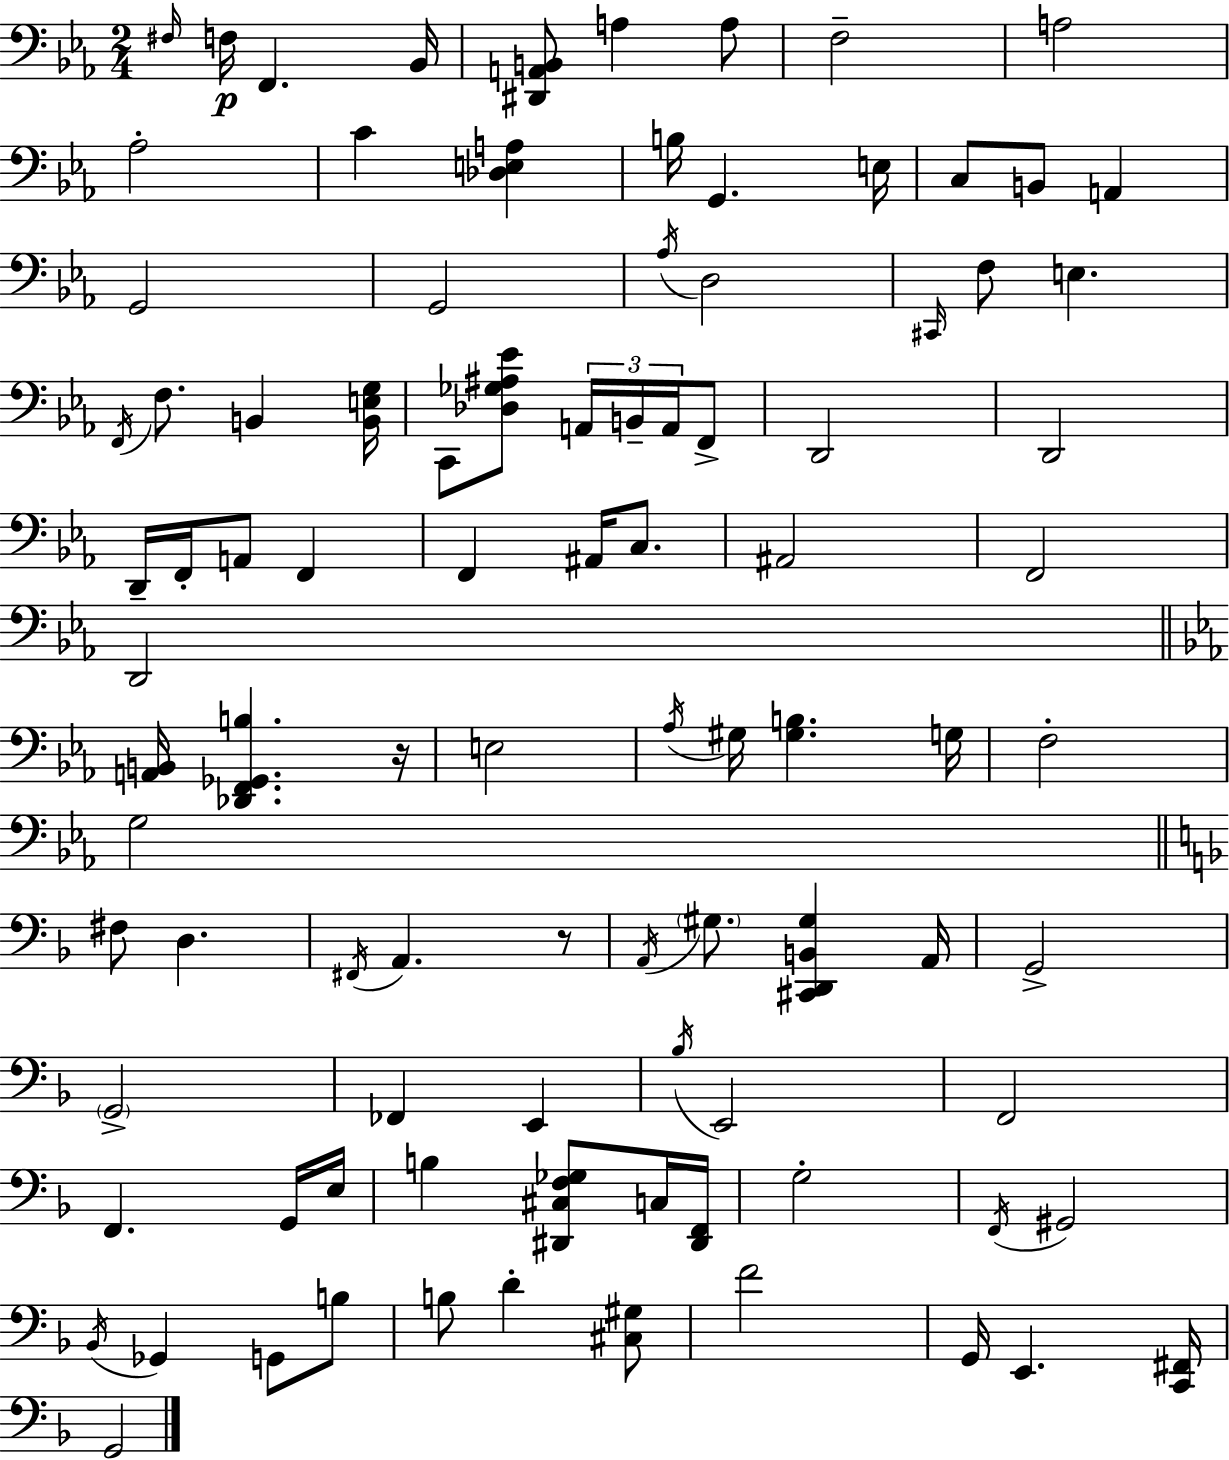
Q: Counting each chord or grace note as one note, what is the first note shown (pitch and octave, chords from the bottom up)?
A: F#3